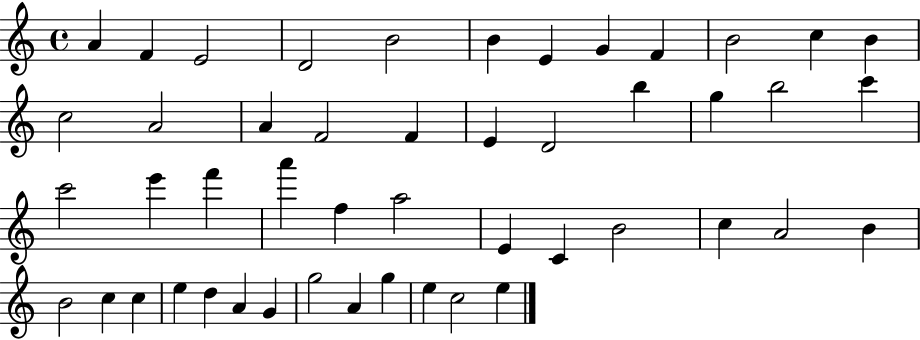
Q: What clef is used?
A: treble